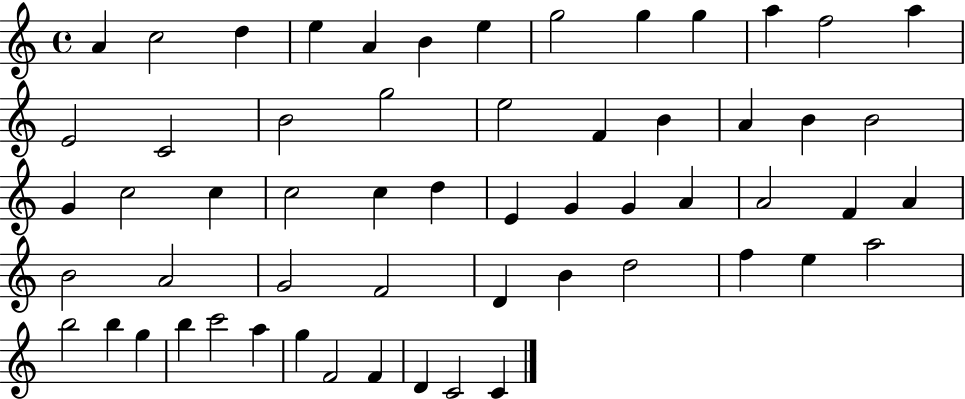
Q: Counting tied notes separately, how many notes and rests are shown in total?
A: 58